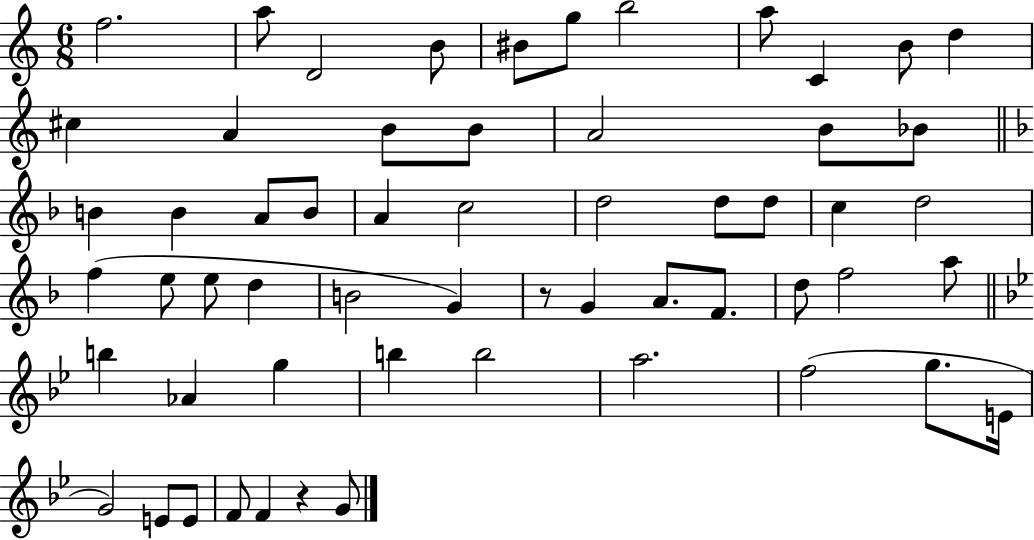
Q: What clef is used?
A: treble